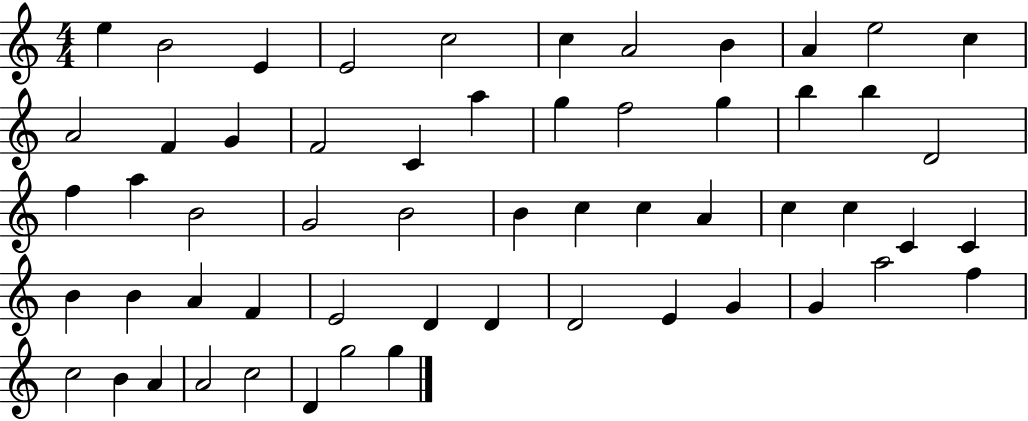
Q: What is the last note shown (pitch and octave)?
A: G5